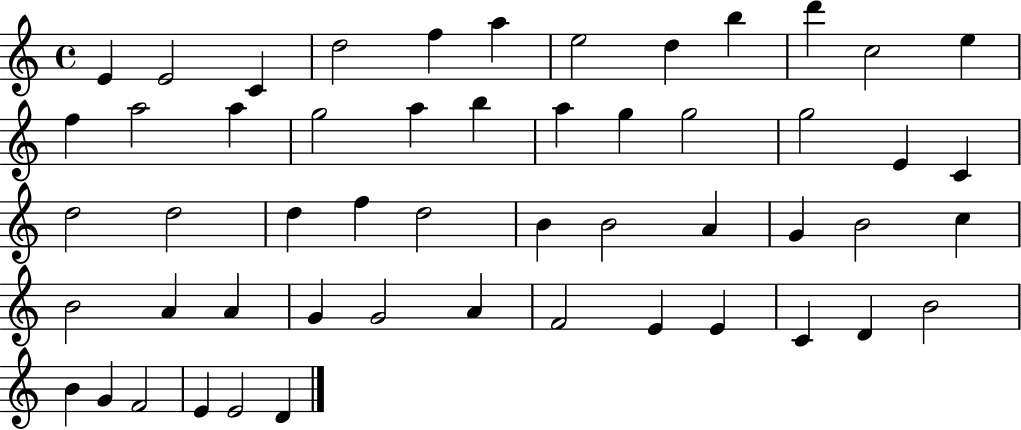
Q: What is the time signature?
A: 4/4